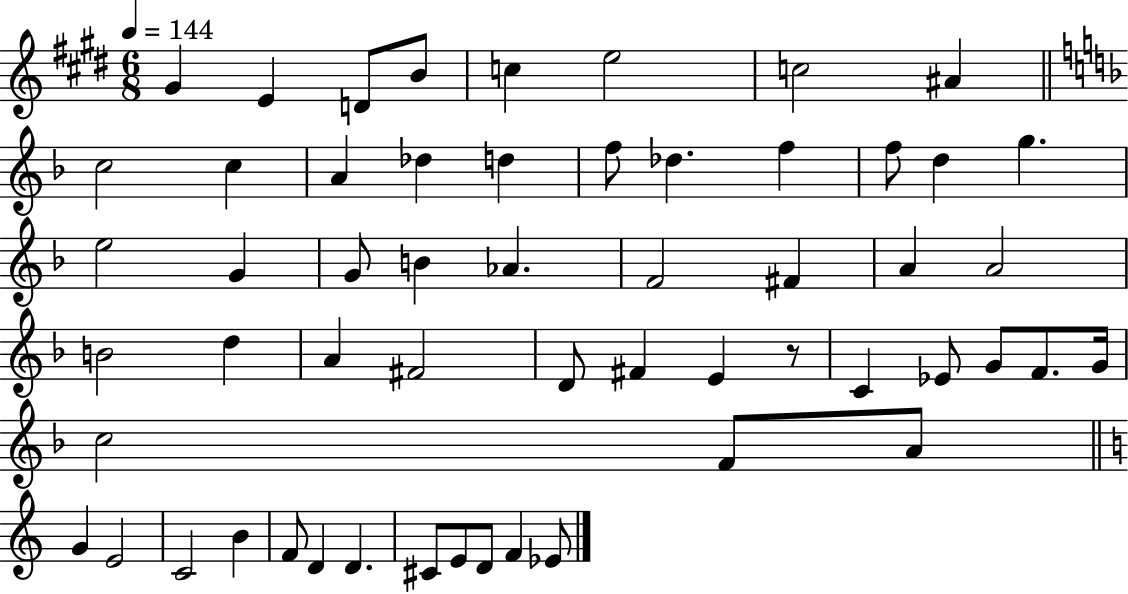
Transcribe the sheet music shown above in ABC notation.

X:1
T:
M:6/8
L:1/8
Q:1/4=144
K:E
G2 E2 =D B | =c2 e4 | =c4 ^A2 ||
K:F
c4 c2 | A2 _d2 =d2 | f _d3 f2 | f d2 g3 |
e4 G2 | G =B2 _A3 | F4 ^F2 | A2 A4 |
=B4 d2 | A2 ^F4 | D ^F2 E2 z | C2 _E G F3/2 G/2 |
c4 F A ||
K:C
G2 E4 | C4 B2 | F D2 D3 | ^C E D F2 _E |]